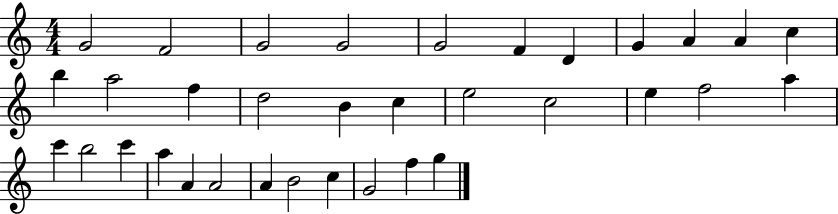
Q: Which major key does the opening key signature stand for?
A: C major